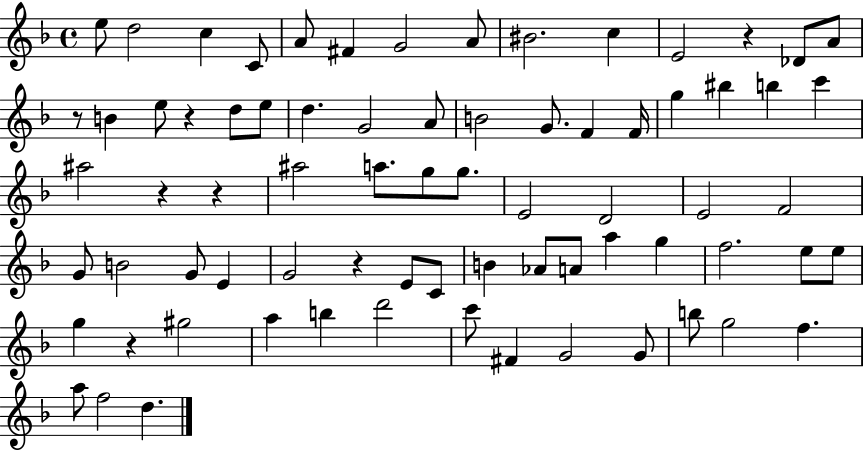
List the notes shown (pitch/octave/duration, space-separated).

E5/e D5/h C5/q C4/e A4/e F#4/q G4/h A4/e B#4/h. C5/q E4/h R/q Db4/e A4/e R/e B4/q E5/e R/q D5/e E5/e D5/q. G4/h A4/e B4/h G4/e. F4/q F4/s G5/q B#5/q B5/q C6/q A#5/h R/q R/q A#5/h A5/e. G5/e G5/e. E4/h D4/h E4/h F4/h G4/e B4/h G4/e E4/q G4/h R/q E4/e C4/e B4/q Ab4/e A4/e A5/q G5/q F5/h. E5/e E5/e G5/q R/q G#5/h A5/q B5/q D6/h C6/e F#4/q G4/h G4/e B5/e G5/h F5/q. A5/e F5/h D5/q.